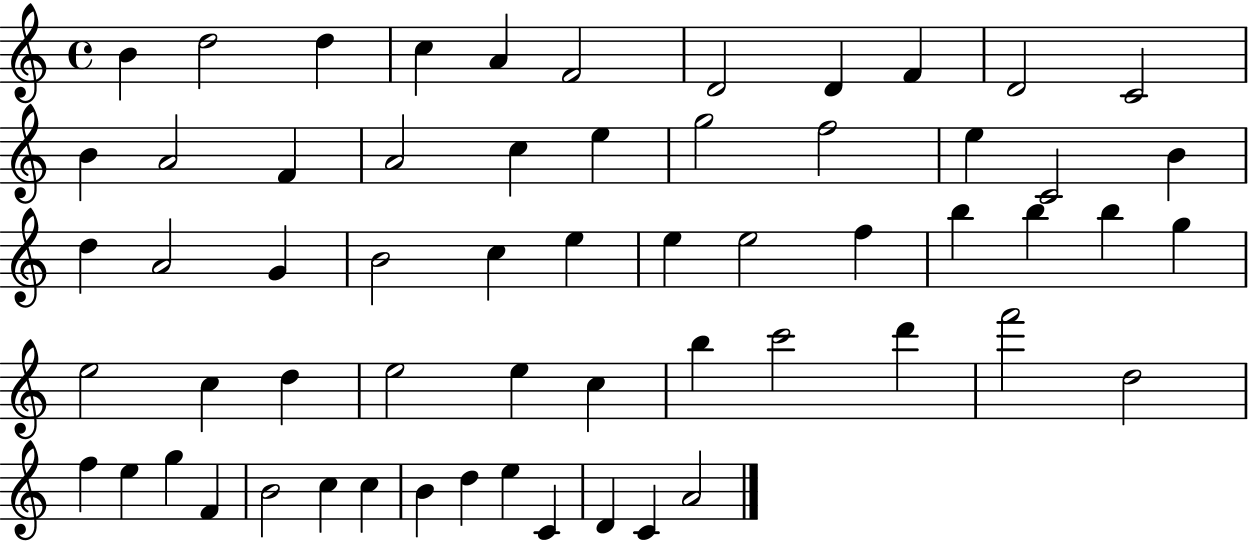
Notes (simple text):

B4/q D5/h D5/q C5/q A4/q F4/h D4/h D4/q F4/q D4/h C4/h B4/q A4/h F4/q A4/h C5/q E5/q G5/h F5/h E5/q C4/h B4/q D5/q A4/h G4/q B4/h C5/q E5/q E5/q E5/h F5/q B5/q B5/q B5/q G5/q E5/h C5/q D5/q E5/h E5/q C5/q B5/q C6/h D6/q F6/h D5/h F5/q E5/q G5/q F4/q B4/h C5/q C5/q B4/q D5/q E5/q C4/q D4/q C4/q A4/h